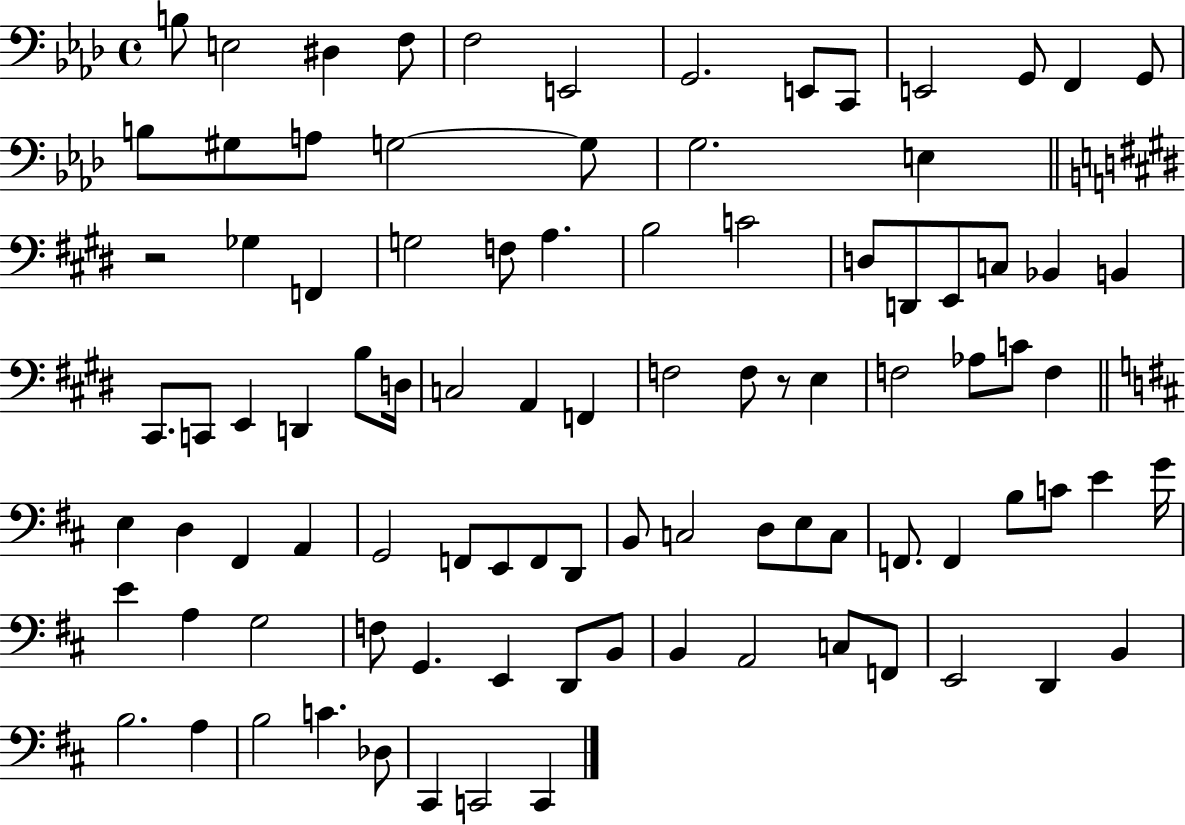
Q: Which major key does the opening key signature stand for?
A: Ab major